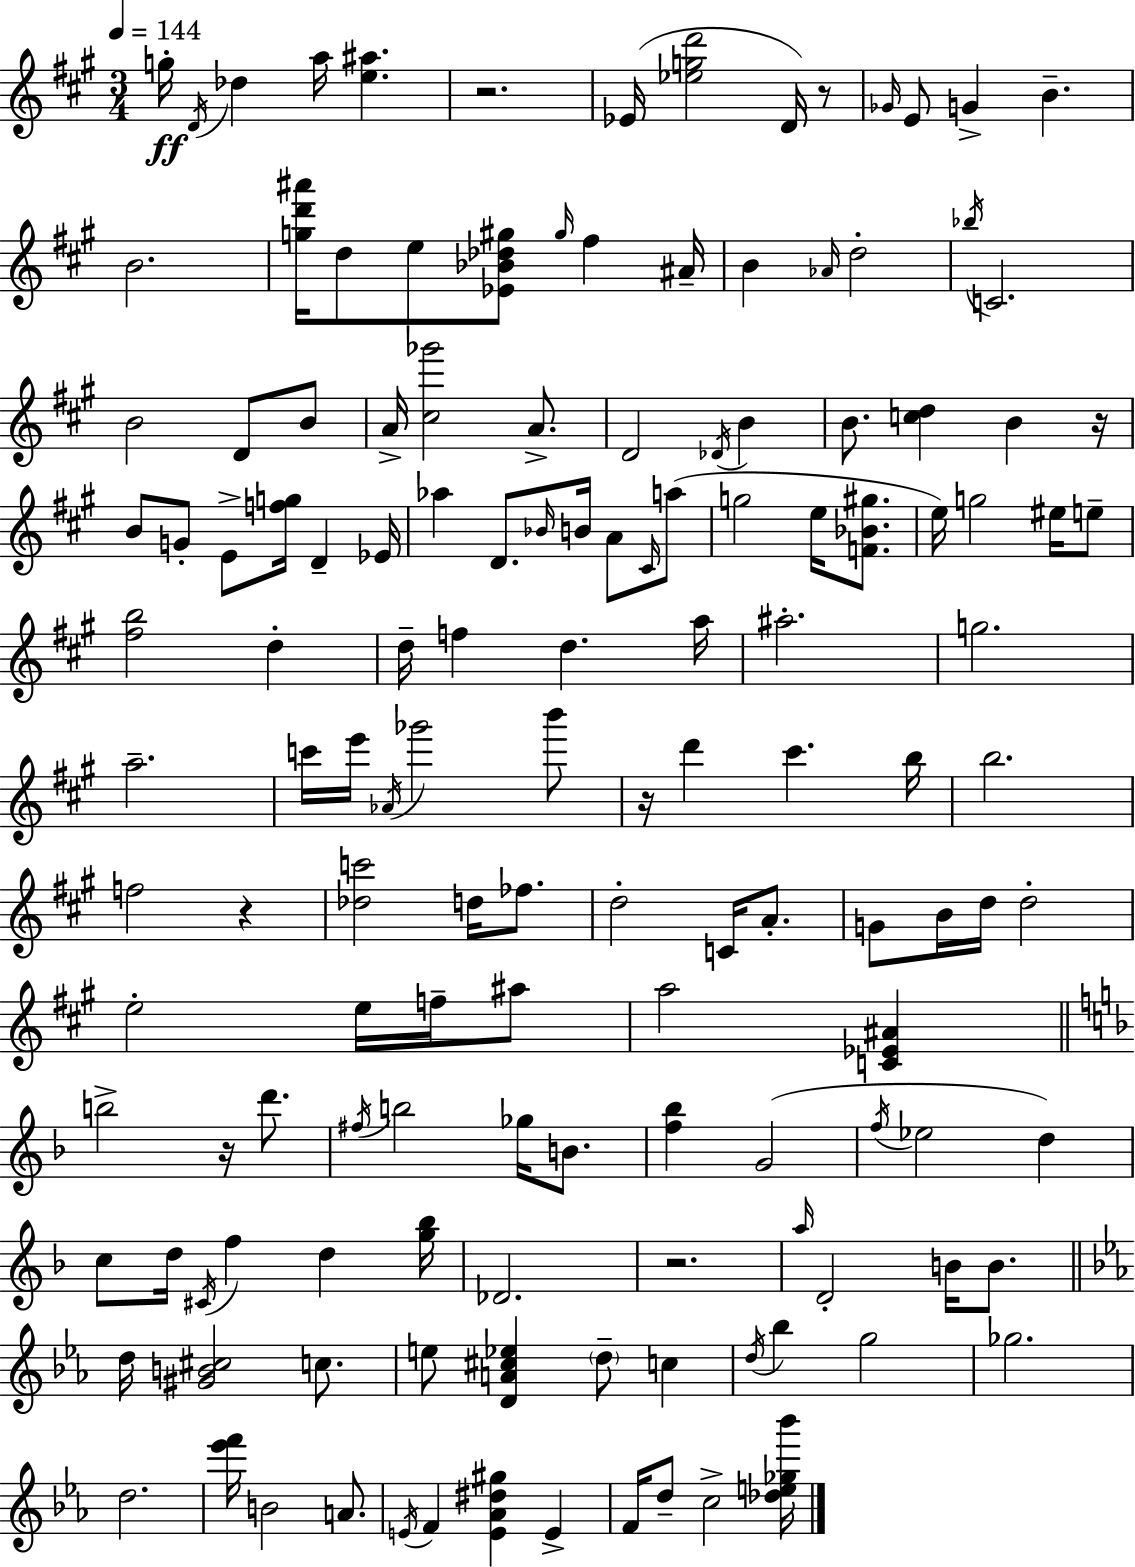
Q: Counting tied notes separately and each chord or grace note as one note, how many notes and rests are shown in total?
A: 144